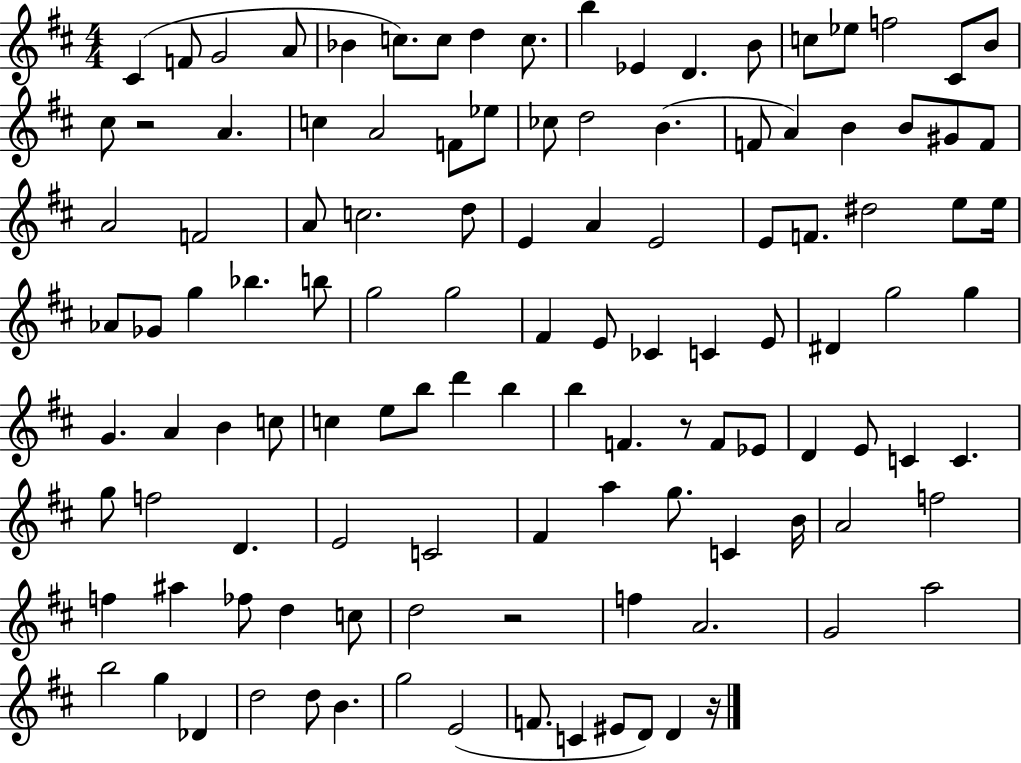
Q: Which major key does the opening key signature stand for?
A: D major